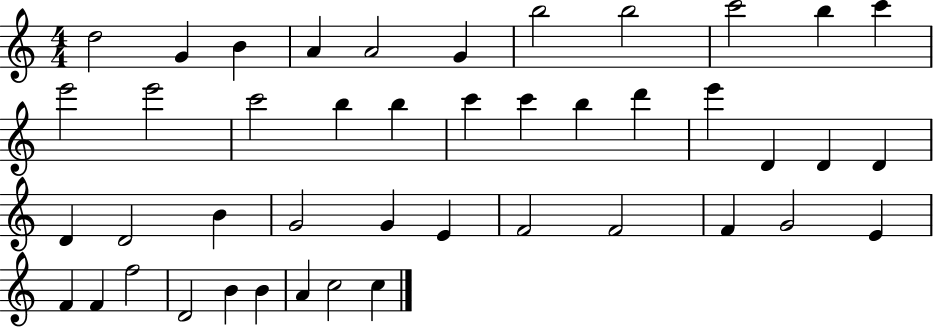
{
  \clef treble
  \numericTimeSignature
  \time 4/4
  \key c \major
  d''2 g'4 b'4 | a'4 a'2 g'4 | b''2 b''2 | c'''2 b''4 c'''4 | \break e'''2 e'''2 | c'''2 b''4 b''4 | c'''4 c'''4 b''4 d'''4 | e'''4 d'4 d'4 d'4 | \break d'4 d'2 b'4 | g'2 g'4 e'4 | f'2 f'2 | f'4 g'2 e'4 | \break f'4 f'4 f''2 | d'2 b'4 b'4 | a'4 c''2 c''4 | \bar "|."
}